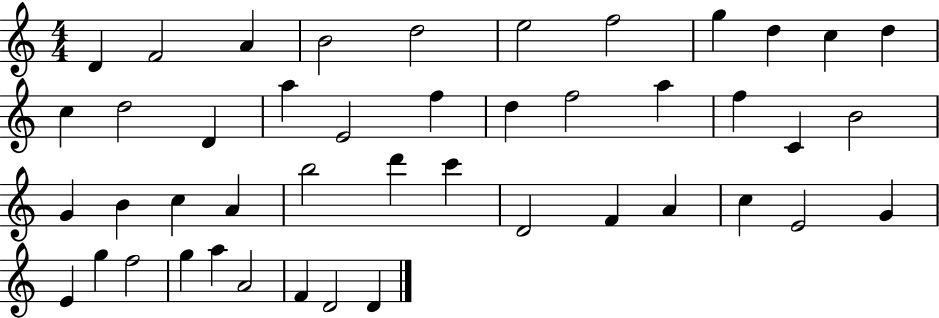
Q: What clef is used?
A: treble